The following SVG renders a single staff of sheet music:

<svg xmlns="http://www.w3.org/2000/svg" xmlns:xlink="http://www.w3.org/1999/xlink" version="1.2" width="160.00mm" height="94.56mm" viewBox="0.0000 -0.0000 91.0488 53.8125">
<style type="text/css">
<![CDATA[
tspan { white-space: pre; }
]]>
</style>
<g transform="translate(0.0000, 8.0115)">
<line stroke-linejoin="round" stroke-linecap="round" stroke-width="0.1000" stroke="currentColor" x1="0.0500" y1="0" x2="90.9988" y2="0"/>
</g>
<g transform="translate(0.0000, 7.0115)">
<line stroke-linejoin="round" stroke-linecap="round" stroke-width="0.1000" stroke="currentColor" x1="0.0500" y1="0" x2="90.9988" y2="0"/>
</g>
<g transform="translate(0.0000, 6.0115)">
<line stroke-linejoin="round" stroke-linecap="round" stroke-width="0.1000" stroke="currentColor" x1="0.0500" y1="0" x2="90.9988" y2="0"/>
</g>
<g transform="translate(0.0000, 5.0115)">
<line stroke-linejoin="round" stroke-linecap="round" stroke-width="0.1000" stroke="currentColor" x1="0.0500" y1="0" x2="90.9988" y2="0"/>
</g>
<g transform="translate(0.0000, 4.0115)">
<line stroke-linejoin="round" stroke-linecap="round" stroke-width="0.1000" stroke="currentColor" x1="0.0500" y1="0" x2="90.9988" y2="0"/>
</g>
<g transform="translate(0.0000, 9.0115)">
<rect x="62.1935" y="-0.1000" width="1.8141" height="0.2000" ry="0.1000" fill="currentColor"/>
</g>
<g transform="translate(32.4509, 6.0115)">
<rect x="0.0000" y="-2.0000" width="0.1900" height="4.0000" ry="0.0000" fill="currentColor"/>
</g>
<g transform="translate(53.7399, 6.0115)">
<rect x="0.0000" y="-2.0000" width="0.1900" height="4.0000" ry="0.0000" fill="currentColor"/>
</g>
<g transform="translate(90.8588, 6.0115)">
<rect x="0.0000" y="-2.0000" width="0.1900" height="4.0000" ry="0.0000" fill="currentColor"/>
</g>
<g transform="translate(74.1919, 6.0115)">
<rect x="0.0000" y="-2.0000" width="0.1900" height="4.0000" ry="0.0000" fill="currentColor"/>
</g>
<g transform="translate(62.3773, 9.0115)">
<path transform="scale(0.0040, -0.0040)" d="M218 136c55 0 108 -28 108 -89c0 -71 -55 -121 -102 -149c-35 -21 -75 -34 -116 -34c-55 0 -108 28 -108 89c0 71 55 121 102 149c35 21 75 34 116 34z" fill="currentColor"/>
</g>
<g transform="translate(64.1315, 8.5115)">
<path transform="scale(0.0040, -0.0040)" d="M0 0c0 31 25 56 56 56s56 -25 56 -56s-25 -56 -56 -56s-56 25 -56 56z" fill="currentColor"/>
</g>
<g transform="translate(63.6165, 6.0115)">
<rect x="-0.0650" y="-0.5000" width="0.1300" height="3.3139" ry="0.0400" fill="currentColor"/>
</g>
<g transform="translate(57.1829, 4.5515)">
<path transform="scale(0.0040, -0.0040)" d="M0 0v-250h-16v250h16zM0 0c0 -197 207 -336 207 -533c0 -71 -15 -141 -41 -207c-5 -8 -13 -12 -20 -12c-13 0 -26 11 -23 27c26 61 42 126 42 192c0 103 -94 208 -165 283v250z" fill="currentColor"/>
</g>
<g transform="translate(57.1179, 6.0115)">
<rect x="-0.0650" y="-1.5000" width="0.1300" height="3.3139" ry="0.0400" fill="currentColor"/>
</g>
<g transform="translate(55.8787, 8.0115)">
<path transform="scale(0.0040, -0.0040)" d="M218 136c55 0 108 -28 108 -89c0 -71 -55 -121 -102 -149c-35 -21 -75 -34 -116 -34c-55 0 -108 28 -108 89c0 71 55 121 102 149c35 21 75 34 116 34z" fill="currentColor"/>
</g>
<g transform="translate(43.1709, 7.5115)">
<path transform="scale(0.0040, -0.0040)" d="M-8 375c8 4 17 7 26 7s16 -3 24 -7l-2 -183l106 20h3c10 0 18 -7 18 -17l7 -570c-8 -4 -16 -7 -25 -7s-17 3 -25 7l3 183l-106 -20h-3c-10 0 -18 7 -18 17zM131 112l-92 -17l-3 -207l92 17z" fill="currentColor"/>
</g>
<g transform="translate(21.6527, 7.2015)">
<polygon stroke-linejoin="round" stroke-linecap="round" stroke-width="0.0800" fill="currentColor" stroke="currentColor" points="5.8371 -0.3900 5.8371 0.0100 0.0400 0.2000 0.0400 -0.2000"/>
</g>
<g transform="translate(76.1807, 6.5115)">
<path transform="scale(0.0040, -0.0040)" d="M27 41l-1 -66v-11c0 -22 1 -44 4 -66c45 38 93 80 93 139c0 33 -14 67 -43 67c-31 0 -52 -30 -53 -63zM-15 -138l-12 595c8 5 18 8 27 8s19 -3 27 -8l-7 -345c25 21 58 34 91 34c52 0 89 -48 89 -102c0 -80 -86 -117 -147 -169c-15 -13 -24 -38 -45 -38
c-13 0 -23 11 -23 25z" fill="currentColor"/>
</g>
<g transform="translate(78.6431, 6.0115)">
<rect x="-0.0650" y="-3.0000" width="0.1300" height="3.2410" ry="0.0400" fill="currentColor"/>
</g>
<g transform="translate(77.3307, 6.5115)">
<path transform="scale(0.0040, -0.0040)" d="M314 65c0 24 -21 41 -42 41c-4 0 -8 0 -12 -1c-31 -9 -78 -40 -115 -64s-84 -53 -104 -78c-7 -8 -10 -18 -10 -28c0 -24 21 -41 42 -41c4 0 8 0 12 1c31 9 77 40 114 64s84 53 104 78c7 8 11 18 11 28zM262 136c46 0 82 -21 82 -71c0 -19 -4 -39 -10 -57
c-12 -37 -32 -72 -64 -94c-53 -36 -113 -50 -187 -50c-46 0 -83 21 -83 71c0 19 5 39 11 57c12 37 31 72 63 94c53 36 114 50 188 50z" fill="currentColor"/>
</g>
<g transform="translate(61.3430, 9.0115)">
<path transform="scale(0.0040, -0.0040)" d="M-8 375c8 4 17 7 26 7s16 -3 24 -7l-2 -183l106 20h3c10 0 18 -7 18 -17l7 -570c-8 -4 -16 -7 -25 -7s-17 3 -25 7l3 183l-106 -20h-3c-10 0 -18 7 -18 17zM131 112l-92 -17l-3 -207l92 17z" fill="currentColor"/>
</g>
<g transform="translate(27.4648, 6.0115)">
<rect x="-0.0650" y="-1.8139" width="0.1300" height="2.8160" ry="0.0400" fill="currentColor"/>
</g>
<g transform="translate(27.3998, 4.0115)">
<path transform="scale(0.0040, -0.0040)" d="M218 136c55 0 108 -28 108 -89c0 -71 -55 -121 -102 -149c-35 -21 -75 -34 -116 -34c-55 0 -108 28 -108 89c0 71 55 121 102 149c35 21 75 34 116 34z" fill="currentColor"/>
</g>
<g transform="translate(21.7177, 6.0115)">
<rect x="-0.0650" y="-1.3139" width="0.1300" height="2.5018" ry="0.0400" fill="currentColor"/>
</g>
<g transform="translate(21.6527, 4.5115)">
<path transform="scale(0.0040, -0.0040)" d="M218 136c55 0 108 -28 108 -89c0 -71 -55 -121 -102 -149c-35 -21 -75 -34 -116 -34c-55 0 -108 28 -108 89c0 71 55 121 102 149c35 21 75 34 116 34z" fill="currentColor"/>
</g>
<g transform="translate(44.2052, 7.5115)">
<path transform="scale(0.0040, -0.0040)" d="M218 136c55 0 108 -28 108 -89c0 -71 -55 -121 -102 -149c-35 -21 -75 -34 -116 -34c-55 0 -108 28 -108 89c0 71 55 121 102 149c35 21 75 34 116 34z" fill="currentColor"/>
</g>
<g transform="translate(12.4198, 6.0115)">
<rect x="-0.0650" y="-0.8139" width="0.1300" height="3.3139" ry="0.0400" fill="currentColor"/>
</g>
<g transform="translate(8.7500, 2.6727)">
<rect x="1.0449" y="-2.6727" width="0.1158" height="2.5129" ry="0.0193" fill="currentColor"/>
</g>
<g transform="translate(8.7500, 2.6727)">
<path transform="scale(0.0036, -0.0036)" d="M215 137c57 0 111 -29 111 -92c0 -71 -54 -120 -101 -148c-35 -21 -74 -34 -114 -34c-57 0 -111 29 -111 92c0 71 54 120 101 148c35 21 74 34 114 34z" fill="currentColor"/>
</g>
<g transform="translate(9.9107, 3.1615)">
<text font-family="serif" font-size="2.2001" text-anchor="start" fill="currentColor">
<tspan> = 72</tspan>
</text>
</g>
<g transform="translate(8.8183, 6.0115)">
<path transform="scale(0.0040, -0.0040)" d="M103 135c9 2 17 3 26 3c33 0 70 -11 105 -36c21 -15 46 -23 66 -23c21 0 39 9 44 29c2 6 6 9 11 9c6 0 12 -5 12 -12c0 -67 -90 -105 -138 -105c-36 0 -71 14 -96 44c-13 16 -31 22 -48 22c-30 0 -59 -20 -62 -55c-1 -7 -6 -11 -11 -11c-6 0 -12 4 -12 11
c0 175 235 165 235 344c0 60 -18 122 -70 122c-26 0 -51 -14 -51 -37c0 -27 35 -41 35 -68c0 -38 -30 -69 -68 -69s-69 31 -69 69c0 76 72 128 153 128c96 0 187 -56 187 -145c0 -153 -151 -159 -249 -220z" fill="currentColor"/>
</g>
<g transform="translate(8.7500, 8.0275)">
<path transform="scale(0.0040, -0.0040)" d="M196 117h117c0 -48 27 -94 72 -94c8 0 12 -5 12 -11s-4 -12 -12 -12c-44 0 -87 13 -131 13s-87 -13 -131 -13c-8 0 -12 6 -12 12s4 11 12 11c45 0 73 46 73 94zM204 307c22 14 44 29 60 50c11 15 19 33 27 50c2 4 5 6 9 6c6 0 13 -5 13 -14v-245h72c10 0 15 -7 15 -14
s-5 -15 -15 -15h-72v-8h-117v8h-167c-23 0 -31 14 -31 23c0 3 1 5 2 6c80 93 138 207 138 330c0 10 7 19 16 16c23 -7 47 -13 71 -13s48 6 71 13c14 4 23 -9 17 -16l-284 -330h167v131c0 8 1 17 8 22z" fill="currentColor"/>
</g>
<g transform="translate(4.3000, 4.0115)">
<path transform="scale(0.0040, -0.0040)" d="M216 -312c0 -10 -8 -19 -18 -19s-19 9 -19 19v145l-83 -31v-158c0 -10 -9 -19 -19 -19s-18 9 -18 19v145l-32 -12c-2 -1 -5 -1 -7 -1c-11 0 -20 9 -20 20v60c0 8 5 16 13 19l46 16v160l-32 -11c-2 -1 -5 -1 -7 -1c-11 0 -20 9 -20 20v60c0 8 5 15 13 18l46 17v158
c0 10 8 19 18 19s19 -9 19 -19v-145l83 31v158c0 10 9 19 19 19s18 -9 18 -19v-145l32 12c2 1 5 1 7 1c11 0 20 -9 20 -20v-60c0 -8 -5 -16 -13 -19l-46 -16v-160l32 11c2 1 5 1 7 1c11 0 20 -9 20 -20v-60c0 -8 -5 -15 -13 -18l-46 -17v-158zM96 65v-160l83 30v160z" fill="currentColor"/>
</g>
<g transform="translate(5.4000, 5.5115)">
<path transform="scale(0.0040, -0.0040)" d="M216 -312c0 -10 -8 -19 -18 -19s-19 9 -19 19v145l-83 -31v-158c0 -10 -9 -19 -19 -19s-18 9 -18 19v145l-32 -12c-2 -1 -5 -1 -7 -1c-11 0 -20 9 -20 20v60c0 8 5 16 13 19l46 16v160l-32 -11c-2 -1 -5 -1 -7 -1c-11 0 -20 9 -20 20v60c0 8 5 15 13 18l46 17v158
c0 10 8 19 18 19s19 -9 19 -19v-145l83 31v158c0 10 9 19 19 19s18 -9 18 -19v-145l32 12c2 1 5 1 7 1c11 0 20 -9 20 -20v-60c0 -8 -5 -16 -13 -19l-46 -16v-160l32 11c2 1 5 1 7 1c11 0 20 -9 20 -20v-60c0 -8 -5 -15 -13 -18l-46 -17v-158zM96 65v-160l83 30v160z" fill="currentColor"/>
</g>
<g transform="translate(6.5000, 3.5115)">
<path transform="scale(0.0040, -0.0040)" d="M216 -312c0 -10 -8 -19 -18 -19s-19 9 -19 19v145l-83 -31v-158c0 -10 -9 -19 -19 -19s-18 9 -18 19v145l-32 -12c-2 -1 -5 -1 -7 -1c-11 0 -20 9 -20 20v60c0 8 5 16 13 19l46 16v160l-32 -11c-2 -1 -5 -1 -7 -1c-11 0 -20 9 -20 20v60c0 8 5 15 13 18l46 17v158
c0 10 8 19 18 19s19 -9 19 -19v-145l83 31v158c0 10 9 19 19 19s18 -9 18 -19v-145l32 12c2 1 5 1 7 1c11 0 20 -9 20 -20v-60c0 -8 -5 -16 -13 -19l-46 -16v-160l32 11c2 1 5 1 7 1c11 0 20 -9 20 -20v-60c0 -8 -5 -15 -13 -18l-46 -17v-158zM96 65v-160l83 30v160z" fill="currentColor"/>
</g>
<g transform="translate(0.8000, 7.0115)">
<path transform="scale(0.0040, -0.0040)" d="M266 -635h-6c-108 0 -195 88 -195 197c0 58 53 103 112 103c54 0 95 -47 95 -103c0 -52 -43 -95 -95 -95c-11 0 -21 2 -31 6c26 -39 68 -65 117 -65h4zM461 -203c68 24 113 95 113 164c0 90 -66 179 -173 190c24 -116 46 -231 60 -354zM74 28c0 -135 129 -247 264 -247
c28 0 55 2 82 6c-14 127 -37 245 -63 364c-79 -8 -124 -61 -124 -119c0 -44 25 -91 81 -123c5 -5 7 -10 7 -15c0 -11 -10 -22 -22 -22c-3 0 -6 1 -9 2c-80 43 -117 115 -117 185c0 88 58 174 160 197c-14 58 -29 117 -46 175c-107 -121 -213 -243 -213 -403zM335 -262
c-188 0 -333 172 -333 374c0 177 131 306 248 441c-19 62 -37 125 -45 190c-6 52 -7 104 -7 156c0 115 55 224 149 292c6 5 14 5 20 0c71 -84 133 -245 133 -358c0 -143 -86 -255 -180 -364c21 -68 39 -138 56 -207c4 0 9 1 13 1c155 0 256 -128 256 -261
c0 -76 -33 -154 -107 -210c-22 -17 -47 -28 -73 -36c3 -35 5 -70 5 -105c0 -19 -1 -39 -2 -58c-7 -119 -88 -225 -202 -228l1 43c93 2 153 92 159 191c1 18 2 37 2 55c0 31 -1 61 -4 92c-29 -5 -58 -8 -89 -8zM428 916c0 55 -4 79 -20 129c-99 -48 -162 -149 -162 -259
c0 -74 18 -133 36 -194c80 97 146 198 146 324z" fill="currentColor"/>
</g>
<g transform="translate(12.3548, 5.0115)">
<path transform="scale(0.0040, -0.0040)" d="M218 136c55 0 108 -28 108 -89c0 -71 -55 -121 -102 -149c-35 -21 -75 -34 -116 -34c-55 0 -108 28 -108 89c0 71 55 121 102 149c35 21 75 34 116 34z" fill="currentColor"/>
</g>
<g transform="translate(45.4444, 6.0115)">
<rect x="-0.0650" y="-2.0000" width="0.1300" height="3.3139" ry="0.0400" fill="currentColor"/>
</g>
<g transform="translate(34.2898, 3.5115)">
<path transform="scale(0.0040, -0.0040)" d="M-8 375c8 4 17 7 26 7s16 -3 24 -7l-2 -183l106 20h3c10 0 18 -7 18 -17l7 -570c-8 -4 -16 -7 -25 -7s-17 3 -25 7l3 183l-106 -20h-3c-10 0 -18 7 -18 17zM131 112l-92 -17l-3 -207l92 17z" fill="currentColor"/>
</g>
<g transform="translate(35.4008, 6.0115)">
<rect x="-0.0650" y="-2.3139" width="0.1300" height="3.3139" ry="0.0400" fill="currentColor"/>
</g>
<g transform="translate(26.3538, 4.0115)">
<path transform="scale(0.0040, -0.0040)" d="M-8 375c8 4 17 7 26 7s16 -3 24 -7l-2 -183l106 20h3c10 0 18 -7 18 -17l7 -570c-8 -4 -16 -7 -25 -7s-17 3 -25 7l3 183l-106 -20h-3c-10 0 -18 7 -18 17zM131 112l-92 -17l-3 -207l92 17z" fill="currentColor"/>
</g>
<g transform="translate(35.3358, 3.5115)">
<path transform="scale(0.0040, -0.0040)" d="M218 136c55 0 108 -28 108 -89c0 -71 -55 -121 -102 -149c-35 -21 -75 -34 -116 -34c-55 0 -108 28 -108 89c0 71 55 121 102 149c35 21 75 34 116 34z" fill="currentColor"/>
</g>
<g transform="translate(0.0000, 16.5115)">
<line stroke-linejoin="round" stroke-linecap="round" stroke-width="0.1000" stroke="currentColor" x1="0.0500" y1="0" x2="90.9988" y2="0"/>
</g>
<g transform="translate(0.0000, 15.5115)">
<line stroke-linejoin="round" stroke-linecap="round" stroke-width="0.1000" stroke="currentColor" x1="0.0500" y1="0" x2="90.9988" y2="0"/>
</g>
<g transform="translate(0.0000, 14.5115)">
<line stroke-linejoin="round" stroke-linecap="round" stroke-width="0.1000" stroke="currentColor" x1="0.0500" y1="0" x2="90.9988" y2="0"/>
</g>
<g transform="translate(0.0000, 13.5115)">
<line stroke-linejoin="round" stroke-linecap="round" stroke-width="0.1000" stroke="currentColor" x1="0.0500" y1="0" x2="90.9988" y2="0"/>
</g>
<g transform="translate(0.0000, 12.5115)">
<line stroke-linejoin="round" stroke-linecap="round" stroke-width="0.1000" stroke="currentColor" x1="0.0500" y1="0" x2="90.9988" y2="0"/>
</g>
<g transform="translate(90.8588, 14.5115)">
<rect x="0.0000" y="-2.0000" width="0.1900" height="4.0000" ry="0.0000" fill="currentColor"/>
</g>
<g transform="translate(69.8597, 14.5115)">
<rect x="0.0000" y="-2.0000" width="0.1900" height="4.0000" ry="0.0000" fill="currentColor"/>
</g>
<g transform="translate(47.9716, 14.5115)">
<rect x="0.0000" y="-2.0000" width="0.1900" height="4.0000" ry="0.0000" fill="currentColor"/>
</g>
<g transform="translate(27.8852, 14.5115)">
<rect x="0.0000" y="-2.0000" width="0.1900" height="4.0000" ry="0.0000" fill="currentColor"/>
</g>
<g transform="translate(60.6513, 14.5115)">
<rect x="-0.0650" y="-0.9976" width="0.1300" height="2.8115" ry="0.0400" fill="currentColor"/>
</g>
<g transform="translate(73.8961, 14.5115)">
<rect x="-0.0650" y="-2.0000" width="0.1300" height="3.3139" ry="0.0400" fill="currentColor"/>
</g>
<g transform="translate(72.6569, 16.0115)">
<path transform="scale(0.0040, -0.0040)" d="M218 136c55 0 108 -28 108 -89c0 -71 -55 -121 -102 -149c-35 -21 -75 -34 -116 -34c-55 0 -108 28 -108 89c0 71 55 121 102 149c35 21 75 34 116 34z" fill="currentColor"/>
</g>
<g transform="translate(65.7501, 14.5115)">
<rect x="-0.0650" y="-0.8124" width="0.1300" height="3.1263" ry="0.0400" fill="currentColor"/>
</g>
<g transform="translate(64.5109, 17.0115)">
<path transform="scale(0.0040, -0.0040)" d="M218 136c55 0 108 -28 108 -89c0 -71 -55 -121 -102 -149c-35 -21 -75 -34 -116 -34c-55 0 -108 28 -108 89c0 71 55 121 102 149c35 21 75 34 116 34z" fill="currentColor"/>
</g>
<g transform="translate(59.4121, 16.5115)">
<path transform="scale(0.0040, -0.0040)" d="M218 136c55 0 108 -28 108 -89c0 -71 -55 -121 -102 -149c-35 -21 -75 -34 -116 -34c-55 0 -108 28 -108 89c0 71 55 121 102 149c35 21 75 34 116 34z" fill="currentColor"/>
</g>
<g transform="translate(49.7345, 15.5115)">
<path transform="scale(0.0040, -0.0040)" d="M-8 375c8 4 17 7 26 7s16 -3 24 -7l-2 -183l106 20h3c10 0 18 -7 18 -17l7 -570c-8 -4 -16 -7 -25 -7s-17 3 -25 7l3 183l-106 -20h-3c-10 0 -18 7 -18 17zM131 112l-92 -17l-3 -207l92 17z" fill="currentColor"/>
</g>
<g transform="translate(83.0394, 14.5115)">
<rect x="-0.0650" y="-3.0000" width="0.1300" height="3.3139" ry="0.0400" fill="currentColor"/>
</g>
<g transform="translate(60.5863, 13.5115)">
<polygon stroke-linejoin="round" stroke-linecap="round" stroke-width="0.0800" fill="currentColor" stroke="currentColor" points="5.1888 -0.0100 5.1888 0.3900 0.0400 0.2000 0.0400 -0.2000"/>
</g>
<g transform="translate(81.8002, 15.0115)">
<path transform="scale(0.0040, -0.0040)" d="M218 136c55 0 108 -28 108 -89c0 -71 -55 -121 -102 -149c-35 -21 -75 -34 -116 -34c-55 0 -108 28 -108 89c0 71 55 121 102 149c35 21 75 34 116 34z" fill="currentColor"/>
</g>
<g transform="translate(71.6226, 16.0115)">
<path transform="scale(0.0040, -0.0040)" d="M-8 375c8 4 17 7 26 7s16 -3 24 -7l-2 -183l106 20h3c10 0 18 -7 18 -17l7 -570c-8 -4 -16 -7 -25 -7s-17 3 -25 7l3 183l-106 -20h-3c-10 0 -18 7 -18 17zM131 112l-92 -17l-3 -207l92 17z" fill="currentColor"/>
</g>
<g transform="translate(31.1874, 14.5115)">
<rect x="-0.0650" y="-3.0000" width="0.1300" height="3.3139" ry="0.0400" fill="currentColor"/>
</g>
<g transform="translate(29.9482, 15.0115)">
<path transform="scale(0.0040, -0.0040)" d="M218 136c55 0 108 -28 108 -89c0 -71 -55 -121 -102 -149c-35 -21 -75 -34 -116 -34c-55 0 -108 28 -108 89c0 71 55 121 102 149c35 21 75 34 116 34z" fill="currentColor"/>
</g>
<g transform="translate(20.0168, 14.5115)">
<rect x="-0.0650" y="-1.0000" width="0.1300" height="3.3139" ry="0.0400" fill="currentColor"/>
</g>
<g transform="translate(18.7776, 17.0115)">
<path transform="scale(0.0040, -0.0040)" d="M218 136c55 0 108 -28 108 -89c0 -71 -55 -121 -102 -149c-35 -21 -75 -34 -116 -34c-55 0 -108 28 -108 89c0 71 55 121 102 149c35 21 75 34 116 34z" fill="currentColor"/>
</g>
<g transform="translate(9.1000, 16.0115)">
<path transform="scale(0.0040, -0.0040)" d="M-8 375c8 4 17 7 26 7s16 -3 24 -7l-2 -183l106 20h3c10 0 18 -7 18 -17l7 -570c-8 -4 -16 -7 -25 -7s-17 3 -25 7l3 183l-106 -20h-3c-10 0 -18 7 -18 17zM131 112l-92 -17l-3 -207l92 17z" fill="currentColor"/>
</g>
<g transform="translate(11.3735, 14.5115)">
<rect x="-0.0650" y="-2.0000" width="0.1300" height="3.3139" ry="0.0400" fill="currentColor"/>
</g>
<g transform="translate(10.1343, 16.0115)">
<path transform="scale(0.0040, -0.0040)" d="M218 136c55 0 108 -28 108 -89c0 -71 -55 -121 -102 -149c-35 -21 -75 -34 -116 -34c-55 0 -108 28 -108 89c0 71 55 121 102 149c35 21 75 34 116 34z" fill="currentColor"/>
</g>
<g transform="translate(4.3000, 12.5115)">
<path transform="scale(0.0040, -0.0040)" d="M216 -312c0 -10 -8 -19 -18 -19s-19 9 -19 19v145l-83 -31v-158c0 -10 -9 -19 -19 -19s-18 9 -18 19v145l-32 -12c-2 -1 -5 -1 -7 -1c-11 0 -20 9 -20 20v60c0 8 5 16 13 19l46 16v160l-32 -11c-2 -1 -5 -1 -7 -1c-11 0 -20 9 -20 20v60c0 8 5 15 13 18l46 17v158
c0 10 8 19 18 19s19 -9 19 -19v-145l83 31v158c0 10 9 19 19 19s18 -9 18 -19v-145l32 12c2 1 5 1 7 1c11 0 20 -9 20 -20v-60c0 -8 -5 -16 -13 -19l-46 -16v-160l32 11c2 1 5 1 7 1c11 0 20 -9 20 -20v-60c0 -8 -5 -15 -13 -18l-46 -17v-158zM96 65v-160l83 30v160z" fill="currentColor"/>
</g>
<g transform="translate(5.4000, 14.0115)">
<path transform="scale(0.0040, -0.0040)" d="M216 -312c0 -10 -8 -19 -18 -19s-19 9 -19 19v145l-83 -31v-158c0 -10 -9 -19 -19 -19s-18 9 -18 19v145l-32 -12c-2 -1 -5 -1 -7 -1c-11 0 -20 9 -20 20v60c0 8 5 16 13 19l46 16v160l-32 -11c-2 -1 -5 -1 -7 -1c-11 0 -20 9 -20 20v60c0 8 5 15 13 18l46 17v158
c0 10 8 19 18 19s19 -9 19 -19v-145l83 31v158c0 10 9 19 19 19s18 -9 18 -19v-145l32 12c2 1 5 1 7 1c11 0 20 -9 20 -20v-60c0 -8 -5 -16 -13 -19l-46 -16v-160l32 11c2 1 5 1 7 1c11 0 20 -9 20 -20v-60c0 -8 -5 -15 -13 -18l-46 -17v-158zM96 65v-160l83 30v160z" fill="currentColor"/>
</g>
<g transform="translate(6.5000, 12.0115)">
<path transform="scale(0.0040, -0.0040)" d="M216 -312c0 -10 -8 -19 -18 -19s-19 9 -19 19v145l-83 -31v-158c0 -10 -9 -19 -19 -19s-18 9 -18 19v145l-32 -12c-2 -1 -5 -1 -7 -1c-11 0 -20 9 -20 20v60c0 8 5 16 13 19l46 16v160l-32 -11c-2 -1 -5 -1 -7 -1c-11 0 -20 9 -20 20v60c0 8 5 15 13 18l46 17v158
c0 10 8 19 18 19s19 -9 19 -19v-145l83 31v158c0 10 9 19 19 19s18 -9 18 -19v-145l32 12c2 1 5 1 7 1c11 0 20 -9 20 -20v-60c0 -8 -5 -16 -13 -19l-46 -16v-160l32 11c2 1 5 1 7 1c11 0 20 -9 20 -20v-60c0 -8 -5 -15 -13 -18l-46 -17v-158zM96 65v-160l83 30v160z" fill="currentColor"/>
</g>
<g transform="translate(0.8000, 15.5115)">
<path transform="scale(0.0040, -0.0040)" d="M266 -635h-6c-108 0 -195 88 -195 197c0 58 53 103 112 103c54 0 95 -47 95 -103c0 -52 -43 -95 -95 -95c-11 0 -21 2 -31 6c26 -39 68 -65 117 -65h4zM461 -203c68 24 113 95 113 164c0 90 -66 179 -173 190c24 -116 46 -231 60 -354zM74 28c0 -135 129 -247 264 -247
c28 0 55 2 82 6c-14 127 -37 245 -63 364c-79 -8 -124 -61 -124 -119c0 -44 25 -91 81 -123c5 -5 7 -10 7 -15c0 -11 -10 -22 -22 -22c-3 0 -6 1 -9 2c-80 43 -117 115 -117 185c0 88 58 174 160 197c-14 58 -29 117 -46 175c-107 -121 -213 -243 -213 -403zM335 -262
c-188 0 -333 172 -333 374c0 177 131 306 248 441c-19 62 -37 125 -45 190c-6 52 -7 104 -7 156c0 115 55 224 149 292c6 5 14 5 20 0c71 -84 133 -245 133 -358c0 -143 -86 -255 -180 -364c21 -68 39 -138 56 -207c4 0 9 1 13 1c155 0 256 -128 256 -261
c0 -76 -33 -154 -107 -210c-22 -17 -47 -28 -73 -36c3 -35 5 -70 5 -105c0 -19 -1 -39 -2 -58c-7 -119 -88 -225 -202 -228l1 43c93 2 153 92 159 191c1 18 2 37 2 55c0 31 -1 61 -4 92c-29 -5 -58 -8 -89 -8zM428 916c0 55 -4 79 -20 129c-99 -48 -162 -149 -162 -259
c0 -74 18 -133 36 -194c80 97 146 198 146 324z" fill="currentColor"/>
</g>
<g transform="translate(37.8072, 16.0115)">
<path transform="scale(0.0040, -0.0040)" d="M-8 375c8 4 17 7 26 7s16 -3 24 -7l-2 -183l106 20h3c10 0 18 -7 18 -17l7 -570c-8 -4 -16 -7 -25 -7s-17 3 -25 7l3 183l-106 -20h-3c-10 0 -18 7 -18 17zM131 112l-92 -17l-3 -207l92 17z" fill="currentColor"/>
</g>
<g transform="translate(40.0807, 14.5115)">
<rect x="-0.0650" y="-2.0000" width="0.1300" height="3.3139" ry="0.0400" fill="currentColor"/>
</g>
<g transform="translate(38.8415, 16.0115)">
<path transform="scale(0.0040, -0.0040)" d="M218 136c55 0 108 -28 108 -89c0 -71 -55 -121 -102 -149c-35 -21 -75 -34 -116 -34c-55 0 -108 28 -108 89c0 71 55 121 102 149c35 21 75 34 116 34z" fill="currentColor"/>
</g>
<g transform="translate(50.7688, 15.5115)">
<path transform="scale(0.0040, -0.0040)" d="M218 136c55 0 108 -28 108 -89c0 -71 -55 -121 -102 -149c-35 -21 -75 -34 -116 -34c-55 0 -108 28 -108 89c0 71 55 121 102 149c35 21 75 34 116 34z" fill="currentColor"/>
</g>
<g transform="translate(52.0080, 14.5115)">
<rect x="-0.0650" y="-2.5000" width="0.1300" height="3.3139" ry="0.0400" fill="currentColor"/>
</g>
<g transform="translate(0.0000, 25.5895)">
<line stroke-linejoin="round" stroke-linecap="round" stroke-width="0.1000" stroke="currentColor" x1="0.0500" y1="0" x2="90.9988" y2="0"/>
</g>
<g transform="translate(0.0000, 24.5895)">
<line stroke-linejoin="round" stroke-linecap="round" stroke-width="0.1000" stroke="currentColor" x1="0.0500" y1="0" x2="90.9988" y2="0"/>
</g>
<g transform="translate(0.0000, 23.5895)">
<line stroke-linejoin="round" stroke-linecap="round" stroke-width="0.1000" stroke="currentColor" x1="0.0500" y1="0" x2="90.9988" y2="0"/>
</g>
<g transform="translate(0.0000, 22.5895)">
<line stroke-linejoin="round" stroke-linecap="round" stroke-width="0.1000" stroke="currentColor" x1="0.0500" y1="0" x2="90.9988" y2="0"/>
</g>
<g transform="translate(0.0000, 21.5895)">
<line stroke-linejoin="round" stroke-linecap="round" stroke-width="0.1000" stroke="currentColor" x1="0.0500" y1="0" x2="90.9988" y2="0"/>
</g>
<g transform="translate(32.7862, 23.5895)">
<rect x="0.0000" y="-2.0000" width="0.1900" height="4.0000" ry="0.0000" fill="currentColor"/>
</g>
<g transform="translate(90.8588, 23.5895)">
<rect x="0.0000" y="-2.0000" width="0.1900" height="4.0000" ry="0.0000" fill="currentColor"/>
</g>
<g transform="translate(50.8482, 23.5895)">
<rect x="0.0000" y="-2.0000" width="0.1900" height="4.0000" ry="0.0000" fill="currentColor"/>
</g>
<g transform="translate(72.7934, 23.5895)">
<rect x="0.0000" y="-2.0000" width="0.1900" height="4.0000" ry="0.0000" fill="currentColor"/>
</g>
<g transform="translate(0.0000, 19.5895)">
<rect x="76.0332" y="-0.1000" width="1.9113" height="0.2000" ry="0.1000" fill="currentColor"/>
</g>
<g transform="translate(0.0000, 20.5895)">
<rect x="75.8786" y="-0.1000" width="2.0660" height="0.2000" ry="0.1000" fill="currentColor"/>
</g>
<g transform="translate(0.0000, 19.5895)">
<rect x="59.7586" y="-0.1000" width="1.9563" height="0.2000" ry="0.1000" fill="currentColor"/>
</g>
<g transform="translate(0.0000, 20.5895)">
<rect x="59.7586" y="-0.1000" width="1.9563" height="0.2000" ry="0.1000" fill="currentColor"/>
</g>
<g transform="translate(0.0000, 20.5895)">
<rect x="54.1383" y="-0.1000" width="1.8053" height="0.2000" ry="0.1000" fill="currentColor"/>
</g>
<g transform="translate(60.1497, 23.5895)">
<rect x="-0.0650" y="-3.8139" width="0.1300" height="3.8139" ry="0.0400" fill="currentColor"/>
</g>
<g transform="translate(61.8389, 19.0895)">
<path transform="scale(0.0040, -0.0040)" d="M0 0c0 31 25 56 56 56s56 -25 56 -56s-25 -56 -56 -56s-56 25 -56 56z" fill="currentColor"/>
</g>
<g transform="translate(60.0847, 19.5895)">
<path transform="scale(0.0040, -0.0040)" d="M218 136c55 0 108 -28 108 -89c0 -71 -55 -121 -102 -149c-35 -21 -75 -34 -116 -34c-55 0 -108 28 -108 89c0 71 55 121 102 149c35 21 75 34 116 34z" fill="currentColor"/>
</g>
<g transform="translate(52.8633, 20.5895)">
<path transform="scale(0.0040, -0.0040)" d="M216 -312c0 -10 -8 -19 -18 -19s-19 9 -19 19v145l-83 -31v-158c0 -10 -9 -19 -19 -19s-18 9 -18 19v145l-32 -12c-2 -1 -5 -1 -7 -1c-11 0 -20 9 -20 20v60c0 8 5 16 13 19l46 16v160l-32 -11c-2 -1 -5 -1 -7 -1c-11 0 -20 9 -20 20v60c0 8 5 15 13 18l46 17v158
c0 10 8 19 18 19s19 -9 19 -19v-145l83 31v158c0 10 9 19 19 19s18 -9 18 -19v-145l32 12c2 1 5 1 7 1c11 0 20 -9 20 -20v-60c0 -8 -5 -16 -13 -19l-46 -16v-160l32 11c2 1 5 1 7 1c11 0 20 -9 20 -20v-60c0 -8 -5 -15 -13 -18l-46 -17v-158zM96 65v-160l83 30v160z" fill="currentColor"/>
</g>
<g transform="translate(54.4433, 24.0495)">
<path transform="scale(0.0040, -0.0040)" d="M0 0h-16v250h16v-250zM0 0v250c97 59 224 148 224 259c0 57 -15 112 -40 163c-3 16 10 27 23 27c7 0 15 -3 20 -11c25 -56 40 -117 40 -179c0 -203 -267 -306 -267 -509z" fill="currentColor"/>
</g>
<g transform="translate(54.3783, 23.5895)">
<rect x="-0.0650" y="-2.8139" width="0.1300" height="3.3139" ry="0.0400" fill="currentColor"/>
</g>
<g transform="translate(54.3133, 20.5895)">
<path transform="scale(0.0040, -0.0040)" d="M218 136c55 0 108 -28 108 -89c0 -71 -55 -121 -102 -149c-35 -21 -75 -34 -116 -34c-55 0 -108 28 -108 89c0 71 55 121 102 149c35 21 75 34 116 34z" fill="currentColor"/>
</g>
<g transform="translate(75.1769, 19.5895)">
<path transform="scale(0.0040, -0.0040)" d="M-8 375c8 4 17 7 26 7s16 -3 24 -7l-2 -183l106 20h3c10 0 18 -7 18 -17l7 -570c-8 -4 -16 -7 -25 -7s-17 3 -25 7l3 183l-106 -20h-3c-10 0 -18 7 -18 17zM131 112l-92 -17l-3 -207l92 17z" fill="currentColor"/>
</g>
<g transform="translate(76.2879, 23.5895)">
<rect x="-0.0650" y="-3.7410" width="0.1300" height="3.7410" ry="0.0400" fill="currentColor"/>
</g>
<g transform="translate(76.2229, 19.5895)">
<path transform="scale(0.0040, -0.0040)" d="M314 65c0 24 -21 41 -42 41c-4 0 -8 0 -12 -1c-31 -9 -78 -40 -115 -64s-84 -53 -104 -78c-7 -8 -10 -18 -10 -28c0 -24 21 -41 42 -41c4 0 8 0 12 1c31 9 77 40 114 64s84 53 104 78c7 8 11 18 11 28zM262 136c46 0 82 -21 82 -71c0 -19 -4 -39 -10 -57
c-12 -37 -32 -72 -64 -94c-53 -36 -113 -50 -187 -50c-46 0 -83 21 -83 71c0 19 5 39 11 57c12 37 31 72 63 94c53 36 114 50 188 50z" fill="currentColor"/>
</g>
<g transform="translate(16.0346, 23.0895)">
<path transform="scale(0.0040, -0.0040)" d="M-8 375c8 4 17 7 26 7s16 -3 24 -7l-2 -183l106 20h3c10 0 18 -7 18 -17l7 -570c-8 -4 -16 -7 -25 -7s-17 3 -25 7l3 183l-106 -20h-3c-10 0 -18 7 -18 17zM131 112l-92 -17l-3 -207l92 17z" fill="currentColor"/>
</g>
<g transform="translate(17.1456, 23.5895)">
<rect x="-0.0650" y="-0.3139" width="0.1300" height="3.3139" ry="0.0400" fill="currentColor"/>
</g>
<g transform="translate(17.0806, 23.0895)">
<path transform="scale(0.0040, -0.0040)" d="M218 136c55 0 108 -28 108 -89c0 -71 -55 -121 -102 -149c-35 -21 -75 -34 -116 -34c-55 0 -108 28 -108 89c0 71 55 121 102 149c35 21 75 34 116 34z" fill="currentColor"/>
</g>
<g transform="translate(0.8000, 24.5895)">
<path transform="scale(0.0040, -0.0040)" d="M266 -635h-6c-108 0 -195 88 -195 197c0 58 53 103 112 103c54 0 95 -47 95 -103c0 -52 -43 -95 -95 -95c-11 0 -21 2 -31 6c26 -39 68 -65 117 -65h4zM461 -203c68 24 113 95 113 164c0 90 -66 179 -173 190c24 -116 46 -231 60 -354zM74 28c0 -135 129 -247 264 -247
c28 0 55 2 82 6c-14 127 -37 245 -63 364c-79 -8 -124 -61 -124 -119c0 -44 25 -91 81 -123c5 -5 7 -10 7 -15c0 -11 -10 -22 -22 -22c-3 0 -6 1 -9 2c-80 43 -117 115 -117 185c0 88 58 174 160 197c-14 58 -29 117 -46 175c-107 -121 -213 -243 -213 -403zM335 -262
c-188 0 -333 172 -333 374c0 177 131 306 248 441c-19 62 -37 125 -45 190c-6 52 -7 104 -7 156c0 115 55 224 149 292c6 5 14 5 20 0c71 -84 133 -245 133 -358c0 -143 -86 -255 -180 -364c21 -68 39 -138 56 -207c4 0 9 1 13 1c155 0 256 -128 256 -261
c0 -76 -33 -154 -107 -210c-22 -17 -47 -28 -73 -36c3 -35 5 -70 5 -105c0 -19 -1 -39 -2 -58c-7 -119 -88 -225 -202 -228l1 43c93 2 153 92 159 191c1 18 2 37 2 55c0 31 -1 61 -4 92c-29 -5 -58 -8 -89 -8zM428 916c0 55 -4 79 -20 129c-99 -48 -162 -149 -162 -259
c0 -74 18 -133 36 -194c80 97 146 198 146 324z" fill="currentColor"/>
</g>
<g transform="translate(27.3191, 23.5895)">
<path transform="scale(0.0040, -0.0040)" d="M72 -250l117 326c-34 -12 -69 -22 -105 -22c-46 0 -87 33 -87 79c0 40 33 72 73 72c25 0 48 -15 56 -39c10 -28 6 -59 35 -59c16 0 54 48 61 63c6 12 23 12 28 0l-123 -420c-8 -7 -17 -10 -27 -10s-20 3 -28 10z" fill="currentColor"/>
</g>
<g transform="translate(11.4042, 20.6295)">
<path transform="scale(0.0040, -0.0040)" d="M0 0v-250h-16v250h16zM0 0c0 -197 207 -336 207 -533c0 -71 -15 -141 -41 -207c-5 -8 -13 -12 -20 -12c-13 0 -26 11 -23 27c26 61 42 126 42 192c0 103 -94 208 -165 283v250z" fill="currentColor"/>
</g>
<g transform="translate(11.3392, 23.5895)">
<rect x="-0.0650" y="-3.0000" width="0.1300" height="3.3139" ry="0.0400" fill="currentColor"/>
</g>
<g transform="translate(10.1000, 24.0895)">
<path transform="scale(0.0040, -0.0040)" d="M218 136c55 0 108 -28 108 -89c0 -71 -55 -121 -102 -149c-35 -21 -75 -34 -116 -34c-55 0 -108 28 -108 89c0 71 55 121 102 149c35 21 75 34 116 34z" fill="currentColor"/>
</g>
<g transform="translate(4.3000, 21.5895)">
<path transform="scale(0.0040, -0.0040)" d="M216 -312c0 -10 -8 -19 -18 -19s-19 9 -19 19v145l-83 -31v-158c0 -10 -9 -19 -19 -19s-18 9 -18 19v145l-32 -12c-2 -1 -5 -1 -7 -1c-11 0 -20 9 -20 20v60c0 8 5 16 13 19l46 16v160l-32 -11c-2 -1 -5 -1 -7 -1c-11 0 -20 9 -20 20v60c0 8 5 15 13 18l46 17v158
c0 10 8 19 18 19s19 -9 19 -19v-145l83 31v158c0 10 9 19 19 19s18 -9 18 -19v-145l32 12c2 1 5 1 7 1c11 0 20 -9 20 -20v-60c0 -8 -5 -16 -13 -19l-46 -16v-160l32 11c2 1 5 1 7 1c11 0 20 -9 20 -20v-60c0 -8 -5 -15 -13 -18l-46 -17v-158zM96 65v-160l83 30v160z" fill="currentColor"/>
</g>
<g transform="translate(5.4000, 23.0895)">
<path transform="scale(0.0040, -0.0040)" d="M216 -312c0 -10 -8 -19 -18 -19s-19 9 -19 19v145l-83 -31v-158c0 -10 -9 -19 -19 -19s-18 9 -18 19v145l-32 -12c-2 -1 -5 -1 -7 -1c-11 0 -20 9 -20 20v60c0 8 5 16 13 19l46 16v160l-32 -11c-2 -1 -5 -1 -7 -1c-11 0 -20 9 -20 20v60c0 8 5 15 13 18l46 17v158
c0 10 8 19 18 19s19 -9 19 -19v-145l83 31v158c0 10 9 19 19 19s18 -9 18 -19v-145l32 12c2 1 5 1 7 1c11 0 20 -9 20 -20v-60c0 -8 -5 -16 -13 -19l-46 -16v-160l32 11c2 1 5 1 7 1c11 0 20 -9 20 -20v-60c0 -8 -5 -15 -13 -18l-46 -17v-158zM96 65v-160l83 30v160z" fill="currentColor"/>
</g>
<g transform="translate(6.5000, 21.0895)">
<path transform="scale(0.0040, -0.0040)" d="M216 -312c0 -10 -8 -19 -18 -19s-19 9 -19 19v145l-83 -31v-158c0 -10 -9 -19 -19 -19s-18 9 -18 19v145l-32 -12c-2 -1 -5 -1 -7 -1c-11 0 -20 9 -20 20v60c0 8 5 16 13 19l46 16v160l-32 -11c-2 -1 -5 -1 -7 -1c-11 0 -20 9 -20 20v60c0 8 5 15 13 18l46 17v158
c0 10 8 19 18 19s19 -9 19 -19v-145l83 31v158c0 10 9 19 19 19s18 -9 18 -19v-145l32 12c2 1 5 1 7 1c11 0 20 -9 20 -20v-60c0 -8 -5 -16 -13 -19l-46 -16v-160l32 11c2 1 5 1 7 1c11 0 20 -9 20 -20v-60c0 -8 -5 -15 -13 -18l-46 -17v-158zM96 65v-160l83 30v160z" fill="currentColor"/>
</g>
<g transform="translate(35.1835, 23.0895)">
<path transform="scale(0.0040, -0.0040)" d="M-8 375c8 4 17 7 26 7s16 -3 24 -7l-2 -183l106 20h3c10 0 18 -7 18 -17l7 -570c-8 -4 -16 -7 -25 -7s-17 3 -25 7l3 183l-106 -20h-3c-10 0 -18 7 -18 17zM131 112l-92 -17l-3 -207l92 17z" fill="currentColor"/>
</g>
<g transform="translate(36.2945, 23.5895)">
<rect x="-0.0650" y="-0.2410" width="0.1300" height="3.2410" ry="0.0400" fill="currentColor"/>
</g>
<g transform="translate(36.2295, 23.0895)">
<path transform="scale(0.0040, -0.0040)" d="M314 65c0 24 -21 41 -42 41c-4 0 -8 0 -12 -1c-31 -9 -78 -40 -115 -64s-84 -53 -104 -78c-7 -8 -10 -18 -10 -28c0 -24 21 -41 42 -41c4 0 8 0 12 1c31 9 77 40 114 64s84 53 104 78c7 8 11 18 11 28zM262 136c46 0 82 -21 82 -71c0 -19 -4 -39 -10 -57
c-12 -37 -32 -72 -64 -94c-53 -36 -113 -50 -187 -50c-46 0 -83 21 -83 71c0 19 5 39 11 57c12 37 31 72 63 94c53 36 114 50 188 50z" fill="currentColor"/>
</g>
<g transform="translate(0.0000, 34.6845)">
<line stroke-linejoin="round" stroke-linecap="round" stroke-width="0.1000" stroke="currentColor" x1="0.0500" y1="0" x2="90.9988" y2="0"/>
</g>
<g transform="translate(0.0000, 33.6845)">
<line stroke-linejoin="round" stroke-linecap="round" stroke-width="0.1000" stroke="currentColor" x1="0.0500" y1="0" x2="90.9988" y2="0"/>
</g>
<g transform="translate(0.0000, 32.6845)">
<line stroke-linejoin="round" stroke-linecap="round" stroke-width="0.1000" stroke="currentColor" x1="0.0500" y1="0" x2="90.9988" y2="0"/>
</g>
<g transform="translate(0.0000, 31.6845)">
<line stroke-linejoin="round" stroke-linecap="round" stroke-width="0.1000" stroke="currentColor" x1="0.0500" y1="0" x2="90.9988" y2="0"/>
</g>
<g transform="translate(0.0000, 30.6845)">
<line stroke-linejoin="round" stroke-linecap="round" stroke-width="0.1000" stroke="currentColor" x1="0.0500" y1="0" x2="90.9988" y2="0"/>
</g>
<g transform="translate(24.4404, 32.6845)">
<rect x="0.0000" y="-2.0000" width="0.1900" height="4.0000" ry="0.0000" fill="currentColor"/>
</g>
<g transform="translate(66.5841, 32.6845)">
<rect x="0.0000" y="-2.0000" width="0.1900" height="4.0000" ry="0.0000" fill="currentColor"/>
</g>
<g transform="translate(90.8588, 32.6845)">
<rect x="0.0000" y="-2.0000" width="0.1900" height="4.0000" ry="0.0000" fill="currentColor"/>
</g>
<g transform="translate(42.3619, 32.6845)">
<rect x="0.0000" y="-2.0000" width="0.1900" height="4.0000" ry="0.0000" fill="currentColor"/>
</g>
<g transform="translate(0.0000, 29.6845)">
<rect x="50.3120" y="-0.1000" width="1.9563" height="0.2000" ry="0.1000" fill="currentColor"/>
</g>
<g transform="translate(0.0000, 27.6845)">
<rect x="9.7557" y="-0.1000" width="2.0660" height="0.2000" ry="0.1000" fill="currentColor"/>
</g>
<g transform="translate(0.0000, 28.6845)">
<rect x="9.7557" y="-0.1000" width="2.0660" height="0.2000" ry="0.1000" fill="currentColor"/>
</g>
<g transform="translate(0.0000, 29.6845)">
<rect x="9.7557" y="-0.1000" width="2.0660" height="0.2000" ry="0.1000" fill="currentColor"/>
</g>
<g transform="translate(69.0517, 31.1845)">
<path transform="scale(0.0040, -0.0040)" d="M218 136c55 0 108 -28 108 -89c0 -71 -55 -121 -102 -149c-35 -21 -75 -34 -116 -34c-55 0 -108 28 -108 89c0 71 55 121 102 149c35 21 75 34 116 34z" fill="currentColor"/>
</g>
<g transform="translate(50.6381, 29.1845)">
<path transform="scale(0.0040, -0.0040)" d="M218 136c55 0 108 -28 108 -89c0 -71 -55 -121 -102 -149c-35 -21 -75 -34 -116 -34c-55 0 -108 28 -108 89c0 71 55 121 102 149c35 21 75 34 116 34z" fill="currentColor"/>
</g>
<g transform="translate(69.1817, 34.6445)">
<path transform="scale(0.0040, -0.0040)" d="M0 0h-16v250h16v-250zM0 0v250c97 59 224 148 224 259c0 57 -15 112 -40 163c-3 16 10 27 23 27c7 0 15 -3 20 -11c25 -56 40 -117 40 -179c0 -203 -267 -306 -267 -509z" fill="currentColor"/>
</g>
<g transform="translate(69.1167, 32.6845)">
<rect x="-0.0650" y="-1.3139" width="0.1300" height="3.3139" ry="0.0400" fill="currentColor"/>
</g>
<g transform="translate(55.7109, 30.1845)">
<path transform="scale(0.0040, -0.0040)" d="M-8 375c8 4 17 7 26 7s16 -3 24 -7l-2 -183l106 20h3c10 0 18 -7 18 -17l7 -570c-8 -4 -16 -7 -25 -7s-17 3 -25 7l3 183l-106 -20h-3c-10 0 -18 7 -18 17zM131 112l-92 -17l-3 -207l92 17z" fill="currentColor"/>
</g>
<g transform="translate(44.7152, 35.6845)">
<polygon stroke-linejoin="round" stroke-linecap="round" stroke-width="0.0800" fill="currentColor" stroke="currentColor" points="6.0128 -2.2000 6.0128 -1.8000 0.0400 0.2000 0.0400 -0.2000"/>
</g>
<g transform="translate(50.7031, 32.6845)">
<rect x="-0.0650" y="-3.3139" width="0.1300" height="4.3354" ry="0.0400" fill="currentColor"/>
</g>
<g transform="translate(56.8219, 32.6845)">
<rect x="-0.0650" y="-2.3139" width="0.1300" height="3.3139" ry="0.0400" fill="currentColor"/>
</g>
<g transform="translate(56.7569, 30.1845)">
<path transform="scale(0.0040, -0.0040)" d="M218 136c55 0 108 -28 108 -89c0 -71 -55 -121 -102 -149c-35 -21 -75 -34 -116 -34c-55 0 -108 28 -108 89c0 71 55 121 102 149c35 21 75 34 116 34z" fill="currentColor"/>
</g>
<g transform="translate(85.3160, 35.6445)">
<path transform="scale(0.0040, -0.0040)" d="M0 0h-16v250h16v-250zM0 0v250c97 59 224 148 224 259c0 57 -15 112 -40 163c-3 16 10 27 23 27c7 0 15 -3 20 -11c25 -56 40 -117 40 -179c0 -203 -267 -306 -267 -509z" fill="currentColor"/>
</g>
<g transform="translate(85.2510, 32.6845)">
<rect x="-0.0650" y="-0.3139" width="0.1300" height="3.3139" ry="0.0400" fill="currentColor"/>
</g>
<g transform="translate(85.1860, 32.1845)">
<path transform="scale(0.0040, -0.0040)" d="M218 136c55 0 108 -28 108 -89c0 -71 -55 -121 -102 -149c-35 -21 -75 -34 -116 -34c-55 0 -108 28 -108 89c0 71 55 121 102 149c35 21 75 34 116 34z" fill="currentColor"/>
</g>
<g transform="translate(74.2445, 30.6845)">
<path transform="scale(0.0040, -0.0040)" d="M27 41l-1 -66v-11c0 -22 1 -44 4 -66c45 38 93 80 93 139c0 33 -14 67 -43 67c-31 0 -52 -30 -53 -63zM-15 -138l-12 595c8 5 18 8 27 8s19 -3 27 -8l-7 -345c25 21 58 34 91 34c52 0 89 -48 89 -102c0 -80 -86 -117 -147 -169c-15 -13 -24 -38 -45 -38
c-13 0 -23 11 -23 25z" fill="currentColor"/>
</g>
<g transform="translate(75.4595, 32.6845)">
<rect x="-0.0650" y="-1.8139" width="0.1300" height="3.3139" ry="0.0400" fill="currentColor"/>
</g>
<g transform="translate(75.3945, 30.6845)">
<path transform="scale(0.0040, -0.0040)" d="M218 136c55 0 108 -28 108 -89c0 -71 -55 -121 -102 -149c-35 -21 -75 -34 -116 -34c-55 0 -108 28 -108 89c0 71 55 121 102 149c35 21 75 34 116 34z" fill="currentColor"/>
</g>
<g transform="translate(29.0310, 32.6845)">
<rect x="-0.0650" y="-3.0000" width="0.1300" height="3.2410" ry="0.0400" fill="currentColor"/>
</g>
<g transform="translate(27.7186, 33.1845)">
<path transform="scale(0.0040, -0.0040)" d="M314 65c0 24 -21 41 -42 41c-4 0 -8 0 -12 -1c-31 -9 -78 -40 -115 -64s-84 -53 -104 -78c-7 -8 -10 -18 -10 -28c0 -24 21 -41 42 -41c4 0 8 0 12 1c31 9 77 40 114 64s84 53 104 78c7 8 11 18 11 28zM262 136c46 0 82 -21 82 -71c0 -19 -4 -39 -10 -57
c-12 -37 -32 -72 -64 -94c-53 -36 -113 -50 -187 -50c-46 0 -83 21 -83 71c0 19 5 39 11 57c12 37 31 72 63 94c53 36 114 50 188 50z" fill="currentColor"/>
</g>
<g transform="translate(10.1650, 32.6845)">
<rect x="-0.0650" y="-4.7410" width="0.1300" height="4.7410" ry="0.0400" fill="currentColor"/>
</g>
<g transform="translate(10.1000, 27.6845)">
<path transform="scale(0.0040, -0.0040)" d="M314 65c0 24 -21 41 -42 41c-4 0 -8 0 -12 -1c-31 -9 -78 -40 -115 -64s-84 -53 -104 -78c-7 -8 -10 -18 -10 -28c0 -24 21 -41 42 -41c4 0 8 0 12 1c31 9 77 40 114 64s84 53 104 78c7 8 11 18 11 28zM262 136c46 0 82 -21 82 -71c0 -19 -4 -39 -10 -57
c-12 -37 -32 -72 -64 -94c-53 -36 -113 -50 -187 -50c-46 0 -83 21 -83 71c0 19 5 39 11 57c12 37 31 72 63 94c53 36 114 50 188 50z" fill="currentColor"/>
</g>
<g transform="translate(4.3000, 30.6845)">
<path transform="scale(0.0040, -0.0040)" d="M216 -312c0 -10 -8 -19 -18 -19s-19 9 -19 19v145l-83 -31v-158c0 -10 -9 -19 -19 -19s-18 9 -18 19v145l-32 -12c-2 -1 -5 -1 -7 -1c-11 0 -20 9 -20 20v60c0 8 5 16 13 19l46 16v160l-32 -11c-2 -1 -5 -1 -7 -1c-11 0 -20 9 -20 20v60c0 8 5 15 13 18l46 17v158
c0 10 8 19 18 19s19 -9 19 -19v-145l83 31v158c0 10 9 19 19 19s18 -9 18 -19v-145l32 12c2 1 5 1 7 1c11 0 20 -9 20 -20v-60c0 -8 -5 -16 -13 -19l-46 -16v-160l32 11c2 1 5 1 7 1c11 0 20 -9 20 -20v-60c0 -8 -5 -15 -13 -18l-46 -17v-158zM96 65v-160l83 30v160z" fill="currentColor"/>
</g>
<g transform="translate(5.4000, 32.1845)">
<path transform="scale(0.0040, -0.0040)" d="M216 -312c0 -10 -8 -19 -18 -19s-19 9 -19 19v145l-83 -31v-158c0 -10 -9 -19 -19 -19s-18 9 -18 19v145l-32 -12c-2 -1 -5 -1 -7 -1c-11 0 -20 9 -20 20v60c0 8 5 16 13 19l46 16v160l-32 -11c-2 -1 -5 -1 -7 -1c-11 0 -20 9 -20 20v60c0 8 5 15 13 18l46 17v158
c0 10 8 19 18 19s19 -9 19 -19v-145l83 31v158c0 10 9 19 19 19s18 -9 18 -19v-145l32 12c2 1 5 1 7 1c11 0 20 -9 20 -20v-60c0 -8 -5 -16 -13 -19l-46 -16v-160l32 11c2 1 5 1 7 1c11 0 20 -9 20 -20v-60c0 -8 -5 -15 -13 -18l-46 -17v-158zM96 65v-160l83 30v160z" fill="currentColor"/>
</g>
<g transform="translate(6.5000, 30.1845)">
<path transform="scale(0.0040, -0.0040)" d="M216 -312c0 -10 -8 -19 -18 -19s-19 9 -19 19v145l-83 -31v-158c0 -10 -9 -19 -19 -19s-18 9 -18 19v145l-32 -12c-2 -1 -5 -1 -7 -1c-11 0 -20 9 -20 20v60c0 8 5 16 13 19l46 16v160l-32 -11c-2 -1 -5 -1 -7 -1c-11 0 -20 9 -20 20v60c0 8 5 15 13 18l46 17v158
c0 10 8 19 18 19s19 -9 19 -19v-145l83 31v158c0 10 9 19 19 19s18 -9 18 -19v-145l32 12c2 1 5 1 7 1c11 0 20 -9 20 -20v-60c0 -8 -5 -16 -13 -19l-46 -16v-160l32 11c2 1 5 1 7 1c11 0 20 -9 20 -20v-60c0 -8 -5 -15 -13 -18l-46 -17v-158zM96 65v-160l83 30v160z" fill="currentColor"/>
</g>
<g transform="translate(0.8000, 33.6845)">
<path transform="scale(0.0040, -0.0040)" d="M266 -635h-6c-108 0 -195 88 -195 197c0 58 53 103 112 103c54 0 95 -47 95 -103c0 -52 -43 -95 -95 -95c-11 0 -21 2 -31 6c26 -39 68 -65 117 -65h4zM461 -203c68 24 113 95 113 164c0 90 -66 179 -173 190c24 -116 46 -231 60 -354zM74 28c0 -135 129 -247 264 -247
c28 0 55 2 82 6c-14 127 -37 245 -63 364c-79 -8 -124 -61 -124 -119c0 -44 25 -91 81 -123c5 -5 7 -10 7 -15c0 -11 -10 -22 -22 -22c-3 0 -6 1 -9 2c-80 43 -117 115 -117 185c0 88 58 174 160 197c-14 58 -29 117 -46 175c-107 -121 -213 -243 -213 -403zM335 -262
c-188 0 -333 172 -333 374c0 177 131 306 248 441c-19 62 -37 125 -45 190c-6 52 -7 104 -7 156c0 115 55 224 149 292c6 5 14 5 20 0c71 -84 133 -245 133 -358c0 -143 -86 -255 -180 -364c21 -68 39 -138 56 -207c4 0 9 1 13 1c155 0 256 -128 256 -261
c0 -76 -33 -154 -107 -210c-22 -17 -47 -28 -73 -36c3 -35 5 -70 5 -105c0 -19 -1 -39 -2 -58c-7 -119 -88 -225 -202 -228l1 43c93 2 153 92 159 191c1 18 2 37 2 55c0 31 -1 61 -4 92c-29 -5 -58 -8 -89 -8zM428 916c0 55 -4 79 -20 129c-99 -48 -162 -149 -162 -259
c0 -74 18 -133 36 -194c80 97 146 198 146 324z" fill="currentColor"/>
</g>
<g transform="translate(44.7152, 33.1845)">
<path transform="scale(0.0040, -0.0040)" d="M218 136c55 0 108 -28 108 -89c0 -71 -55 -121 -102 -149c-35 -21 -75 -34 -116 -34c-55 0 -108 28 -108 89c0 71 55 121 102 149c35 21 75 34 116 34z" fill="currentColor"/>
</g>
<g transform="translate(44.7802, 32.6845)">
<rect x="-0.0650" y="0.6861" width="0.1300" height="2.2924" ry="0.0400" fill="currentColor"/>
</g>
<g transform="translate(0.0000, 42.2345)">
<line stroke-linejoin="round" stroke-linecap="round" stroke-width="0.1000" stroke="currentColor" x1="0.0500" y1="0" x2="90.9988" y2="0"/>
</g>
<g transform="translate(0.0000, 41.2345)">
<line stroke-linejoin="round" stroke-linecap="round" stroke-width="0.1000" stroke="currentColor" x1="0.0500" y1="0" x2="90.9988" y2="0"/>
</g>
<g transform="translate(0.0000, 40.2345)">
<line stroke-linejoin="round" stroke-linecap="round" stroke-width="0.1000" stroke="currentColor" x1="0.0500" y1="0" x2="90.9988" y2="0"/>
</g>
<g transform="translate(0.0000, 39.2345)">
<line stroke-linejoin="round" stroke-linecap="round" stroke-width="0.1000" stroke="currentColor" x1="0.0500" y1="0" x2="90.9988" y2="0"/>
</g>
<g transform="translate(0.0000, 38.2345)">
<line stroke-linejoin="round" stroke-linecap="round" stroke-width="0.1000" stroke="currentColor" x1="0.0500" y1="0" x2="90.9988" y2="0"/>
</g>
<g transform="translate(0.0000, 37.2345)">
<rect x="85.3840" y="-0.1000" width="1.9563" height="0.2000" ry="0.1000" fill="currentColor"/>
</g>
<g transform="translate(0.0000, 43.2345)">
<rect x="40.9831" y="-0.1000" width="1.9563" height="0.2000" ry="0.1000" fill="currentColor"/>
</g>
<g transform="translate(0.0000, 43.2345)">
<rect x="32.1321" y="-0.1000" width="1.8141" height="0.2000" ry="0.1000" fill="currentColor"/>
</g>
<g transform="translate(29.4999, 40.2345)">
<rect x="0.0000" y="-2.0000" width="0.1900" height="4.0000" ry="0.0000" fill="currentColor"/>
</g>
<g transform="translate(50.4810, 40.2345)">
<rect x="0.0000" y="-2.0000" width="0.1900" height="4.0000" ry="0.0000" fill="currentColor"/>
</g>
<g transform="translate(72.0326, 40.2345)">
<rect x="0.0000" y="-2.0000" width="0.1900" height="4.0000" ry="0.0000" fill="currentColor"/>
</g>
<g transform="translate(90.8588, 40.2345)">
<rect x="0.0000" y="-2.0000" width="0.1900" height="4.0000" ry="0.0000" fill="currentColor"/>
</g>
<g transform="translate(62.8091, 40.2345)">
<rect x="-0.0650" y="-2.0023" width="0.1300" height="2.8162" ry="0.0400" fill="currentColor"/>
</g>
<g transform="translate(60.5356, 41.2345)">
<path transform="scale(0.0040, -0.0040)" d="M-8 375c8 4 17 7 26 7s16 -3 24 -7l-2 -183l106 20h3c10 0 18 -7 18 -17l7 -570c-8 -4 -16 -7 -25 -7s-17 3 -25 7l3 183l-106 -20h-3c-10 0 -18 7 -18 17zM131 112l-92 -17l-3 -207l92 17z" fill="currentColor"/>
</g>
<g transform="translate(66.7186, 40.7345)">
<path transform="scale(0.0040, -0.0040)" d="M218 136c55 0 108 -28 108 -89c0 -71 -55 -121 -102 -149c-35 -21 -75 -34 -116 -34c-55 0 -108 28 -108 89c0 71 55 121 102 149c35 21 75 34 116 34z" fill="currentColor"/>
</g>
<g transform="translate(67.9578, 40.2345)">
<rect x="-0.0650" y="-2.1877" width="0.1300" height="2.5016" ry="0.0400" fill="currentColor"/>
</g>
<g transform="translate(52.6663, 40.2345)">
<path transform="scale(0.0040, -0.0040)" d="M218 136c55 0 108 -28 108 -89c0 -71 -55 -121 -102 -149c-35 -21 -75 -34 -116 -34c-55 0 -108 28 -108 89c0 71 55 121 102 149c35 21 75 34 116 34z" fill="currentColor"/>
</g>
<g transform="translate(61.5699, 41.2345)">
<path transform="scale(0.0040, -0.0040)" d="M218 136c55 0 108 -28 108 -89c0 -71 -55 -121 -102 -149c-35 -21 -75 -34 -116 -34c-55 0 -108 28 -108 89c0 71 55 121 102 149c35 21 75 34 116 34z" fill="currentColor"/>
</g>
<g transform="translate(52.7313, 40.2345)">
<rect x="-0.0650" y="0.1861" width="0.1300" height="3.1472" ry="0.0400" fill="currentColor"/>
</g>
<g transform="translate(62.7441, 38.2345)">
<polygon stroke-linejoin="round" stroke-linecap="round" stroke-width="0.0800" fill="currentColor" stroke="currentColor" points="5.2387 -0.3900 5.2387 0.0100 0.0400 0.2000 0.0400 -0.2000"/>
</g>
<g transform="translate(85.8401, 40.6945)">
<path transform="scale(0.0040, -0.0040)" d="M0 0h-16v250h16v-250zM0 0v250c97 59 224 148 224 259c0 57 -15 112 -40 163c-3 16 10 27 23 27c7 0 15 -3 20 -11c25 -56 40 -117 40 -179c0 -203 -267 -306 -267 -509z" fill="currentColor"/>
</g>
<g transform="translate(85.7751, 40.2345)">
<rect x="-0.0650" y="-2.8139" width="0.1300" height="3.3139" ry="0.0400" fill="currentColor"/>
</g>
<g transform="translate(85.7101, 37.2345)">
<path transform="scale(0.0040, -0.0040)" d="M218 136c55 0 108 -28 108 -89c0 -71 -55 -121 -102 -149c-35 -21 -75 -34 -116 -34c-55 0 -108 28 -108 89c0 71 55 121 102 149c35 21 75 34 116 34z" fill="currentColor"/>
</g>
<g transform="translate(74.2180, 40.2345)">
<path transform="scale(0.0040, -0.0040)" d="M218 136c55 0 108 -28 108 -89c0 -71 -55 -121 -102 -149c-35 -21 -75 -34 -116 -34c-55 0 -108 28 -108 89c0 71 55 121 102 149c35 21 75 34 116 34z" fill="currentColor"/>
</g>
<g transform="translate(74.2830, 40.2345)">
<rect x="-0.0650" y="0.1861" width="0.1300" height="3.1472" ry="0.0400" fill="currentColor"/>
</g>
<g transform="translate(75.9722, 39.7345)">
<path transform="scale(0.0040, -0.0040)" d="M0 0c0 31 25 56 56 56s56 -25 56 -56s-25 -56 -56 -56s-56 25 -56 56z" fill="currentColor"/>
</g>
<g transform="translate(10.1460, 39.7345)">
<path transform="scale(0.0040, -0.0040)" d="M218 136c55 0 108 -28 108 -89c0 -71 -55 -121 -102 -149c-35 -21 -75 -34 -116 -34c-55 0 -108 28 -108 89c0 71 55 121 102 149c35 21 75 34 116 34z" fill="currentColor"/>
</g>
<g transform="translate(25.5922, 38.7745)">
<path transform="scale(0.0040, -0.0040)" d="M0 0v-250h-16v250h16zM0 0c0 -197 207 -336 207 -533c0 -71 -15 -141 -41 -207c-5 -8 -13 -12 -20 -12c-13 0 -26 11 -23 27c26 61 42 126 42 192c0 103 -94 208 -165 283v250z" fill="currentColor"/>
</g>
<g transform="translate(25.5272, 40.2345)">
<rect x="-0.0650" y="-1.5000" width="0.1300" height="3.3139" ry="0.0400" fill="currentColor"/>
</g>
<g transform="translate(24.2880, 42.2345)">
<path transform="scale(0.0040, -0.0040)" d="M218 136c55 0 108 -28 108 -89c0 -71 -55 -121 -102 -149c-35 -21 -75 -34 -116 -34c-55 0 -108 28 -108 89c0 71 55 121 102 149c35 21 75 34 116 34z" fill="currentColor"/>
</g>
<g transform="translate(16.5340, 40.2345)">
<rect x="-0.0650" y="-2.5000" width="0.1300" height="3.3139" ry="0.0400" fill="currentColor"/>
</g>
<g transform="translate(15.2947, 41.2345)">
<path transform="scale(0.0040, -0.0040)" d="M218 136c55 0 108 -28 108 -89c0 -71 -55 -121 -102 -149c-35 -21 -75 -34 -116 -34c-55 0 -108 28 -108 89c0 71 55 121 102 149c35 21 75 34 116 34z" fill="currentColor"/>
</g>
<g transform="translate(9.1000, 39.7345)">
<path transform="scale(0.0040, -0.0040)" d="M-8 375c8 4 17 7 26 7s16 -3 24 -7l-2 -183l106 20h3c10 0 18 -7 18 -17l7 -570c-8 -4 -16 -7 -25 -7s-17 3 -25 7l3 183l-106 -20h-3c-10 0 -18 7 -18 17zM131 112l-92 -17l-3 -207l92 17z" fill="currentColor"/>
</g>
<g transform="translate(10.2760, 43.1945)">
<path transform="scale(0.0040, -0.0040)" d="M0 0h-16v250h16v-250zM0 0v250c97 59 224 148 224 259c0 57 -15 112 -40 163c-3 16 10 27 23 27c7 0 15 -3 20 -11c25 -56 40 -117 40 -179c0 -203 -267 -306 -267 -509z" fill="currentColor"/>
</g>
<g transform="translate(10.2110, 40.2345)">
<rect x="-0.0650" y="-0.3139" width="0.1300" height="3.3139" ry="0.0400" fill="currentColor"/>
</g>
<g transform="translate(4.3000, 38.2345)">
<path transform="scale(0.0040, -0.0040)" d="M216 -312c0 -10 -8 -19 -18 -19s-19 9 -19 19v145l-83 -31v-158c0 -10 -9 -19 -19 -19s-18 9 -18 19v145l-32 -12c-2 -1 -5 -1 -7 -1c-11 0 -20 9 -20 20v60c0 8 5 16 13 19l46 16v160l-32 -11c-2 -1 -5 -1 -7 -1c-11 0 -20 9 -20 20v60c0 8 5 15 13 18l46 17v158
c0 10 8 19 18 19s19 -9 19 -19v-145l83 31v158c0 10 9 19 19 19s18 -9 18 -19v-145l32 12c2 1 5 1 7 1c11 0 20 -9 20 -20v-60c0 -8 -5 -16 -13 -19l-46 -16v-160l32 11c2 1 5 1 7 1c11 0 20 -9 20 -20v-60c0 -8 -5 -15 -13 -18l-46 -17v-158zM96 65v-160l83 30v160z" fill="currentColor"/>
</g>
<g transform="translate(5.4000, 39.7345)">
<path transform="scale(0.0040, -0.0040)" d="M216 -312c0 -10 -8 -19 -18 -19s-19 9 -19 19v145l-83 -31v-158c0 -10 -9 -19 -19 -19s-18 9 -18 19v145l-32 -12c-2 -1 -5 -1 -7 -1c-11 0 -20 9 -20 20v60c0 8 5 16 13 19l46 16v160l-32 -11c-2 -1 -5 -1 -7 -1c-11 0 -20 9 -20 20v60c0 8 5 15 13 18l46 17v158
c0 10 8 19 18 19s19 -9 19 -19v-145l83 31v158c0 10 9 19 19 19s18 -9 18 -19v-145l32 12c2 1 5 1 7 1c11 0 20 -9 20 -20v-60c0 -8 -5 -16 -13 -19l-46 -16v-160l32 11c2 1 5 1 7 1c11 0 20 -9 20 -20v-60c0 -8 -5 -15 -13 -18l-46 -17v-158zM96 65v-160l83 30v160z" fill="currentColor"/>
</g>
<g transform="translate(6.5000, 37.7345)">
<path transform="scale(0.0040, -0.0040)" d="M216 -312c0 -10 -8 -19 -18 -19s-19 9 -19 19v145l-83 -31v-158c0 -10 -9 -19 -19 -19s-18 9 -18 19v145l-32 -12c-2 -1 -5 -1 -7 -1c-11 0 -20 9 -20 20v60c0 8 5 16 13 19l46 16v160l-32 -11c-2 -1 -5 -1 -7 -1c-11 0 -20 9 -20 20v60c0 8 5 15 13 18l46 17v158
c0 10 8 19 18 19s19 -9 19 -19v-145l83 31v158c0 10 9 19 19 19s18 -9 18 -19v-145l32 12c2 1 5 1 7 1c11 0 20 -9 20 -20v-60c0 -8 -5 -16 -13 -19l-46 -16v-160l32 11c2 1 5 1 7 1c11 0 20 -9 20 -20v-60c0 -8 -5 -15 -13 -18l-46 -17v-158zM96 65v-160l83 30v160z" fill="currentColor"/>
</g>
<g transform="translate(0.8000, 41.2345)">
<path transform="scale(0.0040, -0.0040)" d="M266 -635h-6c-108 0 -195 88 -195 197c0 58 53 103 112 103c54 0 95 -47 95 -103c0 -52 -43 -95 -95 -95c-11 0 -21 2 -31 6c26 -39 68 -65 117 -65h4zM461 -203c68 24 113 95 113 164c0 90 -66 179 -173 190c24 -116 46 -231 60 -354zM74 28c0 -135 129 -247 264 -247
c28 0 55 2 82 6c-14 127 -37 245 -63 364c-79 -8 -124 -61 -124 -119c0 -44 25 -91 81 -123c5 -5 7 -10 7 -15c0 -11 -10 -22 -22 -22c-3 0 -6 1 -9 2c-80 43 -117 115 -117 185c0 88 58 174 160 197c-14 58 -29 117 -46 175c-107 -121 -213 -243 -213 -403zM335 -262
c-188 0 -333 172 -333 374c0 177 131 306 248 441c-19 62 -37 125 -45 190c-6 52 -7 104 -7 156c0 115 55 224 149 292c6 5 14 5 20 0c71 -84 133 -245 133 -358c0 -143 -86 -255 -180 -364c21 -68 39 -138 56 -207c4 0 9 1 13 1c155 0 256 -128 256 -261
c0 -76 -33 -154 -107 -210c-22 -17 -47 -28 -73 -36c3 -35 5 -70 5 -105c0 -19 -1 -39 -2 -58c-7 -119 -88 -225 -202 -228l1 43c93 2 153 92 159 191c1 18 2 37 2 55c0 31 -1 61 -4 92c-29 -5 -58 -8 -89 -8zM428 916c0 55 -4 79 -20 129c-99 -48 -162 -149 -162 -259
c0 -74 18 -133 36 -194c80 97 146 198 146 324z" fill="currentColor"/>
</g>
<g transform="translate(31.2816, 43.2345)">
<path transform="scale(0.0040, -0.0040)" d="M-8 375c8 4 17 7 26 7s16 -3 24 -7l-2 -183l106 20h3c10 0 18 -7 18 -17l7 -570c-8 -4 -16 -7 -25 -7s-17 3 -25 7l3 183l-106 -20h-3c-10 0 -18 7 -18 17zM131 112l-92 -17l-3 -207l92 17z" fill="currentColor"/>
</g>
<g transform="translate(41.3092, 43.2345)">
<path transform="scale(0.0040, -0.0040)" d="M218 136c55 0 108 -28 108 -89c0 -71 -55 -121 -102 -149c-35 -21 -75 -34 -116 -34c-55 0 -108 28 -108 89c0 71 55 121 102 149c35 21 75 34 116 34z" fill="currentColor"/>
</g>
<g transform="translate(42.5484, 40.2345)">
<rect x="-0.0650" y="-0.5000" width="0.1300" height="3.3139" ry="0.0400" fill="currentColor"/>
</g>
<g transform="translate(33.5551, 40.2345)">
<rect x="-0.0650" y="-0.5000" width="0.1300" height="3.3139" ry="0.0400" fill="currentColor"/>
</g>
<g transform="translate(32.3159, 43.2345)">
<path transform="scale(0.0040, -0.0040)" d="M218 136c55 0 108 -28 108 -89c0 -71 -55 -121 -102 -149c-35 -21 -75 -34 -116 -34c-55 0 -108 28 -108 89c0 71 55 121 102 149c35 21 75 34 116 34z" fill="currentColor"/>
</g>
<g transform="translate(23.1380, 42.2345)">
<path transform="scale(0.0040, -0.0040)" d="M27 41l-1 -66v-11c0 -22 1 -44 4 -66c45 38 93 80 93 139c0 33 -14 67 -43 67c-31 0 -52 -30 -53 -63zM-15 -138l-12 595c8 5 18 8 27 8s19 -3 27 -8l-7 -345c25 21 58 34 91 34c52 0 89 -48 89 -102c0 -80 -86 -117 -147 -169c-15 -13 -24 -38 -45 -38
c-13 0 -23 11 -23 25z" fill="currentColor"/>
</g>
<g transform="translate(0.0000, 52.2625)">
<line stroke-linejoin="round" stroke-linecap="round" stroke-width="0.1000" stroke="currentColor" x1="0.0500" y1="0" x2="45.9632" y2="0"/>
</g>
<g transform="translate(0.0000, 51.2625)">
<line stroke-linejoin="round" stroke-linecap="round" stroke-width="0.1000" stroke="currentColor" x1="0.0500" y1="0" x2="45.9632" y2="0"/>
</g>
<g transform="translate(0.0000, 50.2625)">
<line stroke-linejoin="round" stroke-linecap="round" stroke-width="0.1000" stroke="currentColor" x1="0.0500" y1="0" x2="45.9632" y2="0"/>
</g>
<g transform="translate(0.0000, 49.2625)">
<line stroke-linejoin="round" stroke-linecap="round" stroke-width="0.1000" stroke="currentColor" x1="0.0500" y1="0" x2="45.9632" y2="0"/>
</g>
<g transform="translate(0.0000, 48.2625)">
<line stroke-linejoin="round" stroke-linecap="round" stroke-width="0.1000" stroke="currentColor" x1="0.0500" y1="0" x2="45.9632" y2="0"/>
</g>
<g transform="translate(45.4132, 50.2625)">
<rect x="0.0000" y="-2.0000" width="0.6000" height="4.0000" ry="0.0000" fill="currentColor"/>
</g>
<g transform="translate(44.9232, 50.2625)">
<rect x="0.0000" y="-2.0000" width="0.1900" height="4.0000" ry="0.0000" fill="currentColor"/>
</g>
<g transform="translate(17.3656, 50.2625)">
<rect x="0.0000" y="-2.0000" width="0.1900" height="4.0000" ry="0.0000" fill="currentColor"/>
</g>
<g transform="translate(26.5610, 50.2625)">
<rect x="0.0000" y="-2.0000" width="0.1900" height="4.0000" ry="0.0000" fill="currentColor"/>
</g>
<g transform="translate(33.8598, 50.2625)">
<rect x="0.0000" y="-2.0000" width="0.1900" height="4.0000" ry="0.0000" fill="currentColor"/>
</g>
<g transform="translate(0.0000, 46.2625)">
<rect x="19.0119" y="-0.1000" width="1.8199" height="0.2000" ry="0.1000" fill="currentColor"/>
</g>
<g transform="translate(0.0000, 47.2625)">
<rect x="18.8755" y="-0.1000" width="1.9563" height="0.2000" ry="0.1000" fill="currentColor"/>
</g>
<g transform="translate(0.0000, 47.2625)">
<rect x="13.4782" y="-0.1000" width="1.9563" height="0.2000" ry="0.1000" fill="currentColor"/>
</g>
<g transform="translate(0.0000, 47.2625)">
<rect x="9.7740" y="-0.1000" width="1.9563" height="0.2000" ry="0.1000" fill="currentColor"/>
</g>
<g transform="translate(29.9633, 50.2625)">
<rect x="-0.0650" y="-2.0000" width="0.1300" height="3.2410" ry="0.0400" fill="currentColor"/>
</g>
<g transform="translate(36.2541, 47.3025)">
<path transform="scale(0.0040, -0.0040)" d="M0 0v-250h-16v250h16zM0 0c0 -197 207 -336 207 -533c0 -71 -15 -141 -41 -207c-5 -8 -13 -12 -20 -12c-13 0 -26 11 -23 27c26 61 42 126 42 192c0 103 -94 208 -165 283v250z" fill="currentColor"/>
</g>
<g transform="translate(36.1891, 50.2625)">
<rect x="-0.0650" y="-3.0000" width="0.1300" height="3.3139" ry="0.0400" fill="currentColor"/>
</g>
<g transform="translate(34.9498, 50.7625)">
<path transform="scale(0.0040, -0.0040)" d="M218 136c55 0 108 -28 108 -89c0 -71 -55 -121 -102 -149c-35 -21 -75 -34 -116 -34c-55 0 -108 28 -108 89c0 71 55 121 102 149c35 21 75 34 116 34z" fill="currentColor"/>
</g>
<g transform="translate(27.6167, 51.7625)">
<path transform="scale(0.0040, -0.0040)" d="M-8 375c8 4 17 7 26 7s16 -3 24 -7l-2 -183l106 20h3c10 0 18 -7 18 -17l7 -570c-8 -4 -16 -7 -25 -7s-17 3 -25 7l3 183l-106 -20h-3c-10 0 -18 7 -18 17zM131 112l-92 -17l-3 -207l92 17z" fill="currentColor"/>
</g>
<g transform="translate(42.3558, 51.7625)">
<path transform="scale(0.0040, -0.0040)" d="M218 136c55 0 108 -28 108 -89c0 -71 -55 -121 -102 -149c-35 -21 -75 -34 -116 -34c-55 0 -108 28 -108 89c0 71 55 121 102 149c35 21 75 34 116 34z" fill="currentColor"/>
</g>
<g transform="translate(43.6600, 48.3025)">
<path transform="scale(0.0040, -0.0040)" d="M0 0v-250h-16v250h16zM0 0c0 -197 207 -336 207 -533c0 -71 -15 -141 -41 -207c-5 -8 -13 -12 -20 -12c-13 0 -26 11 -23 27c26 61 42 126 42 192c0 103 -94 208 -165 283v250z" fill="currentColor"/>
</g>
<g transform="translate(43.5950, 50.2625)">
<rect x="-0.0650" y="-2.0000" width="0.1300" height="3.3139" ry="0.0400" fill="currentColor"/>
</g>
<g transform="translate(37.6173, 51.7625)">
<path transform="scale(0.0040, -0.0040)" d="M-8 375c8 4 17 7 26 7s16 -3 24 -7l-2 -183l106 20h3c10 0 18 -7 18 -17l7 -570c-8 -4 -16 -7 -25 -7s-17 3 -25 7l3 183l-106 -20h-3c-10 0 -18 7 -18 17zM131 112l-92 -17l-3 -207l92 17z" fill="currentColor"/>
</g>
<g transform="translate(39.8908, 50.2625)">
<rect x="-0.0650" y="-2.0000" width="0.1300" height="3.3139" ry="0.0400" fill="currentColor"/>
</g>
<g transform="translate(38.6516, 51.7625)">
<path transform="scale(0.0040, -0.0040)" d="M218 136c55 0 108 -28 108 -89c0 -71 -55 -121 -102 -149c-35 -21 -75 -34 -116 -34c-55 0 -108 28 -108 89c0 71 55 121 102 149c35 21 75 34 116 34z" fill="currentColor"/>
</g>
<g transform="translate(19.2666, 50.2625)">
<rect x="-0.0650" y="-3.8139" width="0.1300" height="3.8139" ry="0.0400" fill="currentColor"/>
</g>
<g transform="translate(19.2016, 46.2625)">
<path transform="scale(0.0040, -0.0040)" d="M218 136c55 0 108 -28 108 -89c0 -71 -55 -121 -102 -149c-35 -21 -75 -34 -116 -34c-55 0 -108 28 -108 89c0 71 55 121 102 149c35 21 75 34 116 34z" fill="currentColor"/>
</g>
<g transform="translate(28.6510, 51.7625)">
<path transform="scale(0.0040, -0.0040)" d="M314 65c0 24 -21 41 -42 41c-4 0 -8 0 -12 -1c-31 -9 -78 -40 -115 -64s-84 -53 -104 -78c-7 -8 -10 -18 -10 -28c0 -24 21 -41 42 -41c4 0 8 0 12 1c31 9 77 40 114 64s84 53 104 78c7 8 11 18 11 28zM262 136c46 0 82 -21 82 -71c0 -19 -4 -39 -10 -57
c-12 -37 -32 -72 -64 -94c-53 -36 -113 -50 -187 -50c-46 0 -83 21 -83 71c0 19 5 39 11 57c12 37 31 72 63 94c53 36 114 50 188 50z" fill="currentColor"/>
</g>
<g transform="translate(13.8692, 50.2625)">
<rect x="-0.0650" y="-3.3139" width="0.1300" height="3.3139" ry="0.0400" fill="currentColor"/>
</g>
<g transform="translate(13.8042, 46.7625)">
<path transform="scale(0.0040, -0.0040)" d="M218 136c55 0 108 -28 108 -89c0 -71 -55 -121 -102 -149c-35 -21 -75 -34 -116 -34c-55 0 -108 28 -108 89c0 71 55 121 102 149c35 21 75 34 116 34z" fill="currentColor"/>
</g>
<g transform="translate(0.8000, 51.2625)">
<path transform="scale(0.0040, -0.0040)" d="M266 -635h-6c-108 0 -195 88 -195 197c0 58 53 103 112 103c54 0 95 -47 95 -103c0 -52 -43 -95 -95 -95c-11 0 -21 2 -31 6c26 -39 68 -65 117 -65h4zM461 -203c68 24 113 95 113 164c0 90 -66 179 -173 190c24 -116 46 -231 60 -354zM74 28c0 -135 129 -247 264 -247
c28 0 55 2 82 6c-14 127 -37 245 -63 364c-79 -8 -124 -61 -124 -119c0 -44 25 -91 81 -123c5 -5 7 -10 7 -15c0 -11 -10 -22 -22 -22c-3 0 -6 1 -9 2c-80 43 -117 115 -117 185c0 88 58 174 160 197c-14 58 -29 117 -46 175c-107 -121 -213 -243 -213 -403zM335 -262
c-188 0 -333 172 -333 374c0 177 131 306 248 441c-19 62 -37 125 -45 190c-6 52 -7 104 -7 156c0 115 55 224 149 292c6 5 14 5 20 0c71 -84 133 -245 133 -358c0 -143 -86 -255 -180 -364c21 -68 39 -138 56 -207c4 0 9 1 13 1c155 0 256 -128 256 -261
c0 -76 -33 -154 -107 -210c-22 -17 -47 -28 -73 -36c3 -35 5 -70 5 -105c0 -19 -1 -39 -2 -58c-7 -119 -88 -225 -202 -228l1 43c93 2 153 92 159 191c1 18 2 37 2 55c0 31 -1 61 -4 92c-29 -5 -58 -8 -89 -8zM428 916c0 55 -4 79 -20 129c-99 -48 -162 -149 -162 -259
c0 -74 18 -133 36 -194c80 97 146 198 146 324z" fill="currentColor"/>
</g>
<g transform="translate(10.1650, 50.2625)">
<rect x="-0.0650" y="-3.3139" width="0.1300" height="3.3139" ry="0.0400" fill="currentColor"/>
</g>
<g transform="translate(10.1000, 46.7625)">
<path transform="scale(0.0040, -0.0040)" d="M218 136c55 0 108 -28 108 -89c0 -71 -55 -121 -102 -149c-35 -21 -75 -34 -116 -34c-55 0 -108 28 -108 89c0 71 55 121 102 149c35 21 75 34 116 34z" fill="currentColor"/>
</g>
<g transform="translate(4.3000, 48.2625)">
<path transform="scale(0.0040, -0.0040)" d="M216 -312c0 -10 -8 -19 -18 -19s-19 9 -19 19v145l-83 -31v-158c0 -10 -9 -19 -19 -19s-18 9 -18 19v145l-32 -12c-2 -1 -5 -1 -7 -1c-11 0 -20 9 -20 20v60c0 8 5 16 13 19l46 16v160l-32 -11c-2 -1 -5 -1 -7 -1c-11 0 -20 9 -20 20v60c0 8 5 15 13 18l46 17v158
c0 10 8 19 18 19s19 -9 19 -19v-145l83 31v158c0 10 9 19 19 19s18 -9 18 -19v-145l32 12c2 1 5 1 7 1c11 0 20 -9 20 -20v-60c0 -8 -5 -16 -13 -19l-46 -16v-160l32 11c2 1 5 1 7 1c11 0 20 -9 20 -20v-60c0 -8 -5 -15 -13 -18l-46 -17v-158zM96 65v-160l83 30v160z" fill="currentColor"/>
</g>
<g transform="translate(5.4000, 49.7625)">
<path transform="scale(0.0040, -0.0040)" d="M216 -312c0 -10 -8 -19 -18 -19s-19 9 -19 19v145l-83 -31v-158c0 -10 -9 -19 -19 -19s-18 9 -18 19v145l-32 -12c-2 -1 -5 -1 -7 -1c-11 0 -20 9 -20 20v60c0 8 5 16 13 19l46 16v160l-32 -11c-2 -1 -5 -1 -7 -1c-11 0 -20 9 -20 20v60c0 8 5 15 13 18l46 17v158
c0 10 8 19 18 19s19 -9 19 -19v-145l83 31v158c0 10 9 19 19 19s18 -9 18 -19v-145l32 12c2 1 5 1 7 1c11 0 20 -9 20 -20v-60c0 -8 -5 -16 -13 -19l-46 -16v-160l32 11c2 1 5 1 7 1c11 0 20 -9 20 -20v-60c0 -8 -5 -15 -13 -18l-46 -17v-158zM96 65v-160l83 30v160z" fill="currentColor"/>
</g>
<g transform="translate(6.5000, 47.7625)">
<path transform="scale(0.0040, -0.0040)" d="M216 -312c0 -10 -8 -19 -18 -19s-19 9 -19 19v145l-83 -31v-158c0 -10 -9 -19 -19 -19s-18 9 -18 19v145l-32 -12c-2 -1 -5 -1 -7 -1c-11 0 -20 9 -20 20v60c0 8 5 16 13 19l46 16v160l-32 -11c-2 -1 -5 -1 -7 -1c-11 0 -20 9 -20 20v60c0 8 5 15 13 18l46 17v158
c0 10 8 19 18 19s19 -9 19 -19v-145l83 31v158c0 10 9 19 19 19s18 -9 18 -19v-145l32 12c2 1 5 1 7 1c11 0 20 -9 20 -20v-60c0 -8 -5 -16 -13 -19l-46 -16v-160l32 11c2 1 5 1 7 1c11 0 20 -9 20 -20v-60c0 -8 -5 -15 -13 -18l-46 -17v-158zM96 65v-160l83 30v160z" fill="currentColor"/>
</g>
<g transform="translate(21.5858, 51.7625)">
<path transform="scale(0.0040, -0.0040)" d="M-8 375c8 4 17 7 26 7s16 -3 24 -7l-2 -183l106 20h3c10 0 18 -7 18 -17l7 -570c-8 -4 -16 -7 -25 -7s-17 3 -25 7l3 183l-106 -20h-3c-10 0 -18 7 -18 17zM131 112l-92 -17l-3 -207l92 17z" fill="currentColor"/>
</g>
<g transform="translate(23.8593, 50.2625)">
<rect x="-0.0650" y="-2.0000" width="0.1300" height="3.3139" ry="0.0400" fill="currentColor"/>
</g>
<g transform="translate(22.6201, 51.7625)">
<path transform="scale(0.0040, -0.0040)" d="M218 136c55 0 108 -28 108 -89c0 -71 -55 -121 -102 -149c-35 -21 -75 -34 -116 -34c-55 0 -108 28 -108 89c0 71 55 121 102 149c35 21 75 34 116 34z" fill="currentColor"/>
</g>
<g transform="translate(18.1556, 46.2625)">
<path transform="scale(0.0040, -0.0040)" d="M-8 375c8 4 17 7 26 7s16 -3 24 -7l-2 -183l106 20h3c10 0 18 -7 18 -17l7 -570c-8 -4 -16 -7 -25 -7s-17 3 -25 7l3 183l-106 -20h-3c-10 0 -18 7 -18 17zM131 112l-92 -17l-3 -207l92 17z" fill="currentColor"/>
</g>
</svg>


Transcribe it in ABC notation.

X:1
T:
M:2/4
L:1/8
Q:1/4=72
K:A
d2 e =f | =g2 =F2 | E =C3 | _A4 |
=F2 D2 | A2 =F2 | =G2 E D | =F2 A2 |
A =c2 z | =c4 | ^a c'3 | =c'4 |
e'4 | A4 | A b =g2 | e _f2 c |
=c G2 _E | =C2 =C2 | B2 =G A | B3 a |
b2 b2 | =c'2 =F2 | =F4 | A =F2 =F |]